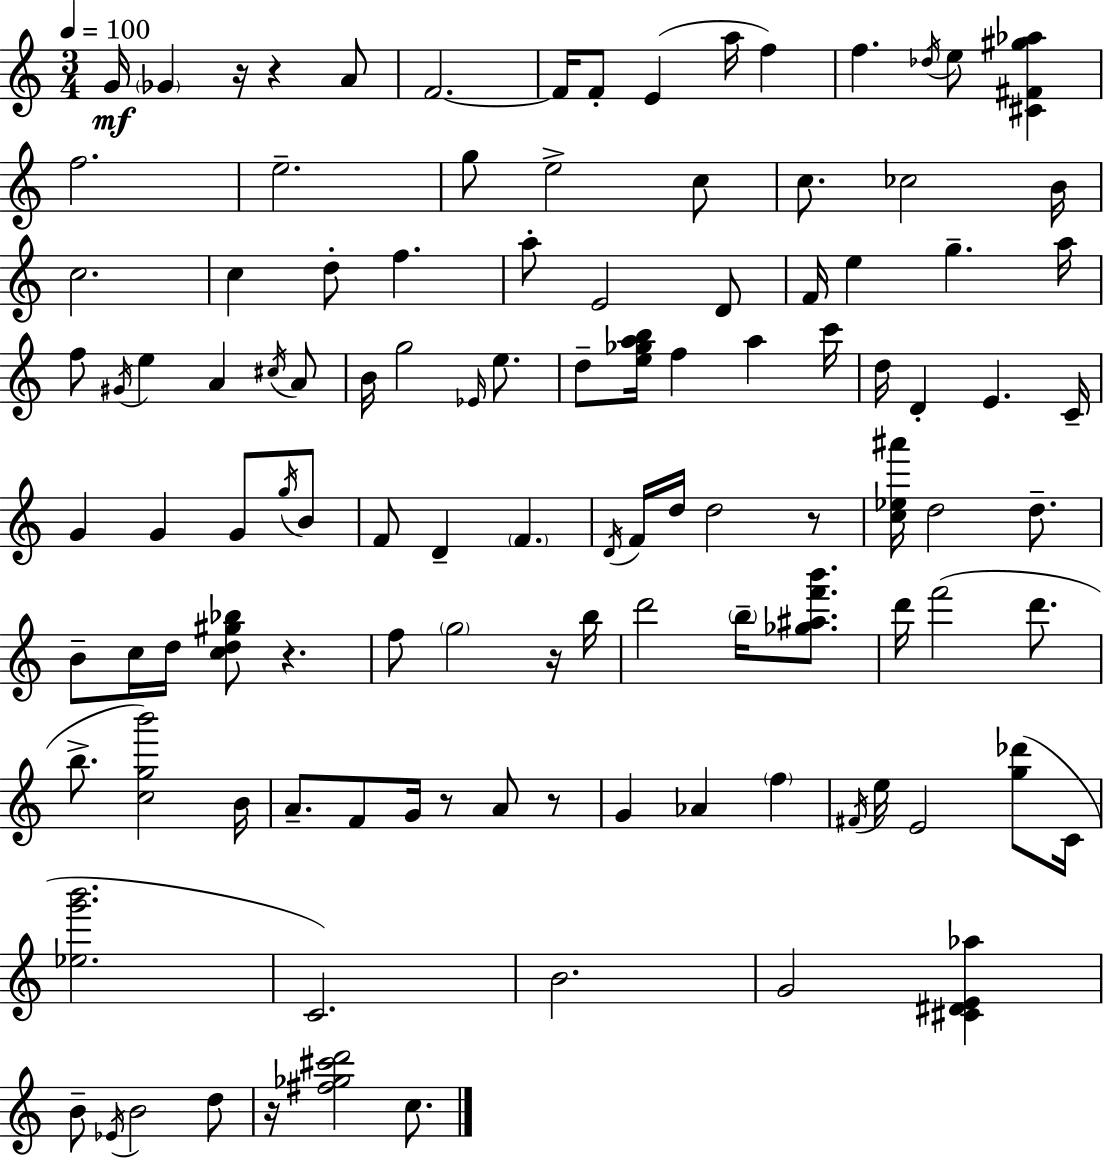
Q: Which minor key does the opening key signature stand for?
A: A minor